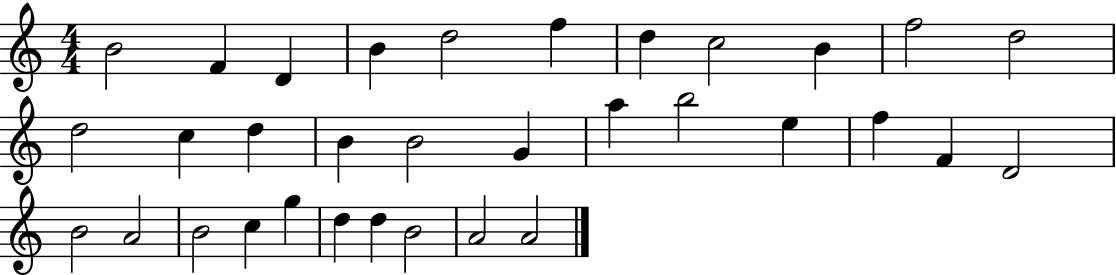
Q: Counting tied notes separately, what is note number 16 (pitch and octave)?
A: B4